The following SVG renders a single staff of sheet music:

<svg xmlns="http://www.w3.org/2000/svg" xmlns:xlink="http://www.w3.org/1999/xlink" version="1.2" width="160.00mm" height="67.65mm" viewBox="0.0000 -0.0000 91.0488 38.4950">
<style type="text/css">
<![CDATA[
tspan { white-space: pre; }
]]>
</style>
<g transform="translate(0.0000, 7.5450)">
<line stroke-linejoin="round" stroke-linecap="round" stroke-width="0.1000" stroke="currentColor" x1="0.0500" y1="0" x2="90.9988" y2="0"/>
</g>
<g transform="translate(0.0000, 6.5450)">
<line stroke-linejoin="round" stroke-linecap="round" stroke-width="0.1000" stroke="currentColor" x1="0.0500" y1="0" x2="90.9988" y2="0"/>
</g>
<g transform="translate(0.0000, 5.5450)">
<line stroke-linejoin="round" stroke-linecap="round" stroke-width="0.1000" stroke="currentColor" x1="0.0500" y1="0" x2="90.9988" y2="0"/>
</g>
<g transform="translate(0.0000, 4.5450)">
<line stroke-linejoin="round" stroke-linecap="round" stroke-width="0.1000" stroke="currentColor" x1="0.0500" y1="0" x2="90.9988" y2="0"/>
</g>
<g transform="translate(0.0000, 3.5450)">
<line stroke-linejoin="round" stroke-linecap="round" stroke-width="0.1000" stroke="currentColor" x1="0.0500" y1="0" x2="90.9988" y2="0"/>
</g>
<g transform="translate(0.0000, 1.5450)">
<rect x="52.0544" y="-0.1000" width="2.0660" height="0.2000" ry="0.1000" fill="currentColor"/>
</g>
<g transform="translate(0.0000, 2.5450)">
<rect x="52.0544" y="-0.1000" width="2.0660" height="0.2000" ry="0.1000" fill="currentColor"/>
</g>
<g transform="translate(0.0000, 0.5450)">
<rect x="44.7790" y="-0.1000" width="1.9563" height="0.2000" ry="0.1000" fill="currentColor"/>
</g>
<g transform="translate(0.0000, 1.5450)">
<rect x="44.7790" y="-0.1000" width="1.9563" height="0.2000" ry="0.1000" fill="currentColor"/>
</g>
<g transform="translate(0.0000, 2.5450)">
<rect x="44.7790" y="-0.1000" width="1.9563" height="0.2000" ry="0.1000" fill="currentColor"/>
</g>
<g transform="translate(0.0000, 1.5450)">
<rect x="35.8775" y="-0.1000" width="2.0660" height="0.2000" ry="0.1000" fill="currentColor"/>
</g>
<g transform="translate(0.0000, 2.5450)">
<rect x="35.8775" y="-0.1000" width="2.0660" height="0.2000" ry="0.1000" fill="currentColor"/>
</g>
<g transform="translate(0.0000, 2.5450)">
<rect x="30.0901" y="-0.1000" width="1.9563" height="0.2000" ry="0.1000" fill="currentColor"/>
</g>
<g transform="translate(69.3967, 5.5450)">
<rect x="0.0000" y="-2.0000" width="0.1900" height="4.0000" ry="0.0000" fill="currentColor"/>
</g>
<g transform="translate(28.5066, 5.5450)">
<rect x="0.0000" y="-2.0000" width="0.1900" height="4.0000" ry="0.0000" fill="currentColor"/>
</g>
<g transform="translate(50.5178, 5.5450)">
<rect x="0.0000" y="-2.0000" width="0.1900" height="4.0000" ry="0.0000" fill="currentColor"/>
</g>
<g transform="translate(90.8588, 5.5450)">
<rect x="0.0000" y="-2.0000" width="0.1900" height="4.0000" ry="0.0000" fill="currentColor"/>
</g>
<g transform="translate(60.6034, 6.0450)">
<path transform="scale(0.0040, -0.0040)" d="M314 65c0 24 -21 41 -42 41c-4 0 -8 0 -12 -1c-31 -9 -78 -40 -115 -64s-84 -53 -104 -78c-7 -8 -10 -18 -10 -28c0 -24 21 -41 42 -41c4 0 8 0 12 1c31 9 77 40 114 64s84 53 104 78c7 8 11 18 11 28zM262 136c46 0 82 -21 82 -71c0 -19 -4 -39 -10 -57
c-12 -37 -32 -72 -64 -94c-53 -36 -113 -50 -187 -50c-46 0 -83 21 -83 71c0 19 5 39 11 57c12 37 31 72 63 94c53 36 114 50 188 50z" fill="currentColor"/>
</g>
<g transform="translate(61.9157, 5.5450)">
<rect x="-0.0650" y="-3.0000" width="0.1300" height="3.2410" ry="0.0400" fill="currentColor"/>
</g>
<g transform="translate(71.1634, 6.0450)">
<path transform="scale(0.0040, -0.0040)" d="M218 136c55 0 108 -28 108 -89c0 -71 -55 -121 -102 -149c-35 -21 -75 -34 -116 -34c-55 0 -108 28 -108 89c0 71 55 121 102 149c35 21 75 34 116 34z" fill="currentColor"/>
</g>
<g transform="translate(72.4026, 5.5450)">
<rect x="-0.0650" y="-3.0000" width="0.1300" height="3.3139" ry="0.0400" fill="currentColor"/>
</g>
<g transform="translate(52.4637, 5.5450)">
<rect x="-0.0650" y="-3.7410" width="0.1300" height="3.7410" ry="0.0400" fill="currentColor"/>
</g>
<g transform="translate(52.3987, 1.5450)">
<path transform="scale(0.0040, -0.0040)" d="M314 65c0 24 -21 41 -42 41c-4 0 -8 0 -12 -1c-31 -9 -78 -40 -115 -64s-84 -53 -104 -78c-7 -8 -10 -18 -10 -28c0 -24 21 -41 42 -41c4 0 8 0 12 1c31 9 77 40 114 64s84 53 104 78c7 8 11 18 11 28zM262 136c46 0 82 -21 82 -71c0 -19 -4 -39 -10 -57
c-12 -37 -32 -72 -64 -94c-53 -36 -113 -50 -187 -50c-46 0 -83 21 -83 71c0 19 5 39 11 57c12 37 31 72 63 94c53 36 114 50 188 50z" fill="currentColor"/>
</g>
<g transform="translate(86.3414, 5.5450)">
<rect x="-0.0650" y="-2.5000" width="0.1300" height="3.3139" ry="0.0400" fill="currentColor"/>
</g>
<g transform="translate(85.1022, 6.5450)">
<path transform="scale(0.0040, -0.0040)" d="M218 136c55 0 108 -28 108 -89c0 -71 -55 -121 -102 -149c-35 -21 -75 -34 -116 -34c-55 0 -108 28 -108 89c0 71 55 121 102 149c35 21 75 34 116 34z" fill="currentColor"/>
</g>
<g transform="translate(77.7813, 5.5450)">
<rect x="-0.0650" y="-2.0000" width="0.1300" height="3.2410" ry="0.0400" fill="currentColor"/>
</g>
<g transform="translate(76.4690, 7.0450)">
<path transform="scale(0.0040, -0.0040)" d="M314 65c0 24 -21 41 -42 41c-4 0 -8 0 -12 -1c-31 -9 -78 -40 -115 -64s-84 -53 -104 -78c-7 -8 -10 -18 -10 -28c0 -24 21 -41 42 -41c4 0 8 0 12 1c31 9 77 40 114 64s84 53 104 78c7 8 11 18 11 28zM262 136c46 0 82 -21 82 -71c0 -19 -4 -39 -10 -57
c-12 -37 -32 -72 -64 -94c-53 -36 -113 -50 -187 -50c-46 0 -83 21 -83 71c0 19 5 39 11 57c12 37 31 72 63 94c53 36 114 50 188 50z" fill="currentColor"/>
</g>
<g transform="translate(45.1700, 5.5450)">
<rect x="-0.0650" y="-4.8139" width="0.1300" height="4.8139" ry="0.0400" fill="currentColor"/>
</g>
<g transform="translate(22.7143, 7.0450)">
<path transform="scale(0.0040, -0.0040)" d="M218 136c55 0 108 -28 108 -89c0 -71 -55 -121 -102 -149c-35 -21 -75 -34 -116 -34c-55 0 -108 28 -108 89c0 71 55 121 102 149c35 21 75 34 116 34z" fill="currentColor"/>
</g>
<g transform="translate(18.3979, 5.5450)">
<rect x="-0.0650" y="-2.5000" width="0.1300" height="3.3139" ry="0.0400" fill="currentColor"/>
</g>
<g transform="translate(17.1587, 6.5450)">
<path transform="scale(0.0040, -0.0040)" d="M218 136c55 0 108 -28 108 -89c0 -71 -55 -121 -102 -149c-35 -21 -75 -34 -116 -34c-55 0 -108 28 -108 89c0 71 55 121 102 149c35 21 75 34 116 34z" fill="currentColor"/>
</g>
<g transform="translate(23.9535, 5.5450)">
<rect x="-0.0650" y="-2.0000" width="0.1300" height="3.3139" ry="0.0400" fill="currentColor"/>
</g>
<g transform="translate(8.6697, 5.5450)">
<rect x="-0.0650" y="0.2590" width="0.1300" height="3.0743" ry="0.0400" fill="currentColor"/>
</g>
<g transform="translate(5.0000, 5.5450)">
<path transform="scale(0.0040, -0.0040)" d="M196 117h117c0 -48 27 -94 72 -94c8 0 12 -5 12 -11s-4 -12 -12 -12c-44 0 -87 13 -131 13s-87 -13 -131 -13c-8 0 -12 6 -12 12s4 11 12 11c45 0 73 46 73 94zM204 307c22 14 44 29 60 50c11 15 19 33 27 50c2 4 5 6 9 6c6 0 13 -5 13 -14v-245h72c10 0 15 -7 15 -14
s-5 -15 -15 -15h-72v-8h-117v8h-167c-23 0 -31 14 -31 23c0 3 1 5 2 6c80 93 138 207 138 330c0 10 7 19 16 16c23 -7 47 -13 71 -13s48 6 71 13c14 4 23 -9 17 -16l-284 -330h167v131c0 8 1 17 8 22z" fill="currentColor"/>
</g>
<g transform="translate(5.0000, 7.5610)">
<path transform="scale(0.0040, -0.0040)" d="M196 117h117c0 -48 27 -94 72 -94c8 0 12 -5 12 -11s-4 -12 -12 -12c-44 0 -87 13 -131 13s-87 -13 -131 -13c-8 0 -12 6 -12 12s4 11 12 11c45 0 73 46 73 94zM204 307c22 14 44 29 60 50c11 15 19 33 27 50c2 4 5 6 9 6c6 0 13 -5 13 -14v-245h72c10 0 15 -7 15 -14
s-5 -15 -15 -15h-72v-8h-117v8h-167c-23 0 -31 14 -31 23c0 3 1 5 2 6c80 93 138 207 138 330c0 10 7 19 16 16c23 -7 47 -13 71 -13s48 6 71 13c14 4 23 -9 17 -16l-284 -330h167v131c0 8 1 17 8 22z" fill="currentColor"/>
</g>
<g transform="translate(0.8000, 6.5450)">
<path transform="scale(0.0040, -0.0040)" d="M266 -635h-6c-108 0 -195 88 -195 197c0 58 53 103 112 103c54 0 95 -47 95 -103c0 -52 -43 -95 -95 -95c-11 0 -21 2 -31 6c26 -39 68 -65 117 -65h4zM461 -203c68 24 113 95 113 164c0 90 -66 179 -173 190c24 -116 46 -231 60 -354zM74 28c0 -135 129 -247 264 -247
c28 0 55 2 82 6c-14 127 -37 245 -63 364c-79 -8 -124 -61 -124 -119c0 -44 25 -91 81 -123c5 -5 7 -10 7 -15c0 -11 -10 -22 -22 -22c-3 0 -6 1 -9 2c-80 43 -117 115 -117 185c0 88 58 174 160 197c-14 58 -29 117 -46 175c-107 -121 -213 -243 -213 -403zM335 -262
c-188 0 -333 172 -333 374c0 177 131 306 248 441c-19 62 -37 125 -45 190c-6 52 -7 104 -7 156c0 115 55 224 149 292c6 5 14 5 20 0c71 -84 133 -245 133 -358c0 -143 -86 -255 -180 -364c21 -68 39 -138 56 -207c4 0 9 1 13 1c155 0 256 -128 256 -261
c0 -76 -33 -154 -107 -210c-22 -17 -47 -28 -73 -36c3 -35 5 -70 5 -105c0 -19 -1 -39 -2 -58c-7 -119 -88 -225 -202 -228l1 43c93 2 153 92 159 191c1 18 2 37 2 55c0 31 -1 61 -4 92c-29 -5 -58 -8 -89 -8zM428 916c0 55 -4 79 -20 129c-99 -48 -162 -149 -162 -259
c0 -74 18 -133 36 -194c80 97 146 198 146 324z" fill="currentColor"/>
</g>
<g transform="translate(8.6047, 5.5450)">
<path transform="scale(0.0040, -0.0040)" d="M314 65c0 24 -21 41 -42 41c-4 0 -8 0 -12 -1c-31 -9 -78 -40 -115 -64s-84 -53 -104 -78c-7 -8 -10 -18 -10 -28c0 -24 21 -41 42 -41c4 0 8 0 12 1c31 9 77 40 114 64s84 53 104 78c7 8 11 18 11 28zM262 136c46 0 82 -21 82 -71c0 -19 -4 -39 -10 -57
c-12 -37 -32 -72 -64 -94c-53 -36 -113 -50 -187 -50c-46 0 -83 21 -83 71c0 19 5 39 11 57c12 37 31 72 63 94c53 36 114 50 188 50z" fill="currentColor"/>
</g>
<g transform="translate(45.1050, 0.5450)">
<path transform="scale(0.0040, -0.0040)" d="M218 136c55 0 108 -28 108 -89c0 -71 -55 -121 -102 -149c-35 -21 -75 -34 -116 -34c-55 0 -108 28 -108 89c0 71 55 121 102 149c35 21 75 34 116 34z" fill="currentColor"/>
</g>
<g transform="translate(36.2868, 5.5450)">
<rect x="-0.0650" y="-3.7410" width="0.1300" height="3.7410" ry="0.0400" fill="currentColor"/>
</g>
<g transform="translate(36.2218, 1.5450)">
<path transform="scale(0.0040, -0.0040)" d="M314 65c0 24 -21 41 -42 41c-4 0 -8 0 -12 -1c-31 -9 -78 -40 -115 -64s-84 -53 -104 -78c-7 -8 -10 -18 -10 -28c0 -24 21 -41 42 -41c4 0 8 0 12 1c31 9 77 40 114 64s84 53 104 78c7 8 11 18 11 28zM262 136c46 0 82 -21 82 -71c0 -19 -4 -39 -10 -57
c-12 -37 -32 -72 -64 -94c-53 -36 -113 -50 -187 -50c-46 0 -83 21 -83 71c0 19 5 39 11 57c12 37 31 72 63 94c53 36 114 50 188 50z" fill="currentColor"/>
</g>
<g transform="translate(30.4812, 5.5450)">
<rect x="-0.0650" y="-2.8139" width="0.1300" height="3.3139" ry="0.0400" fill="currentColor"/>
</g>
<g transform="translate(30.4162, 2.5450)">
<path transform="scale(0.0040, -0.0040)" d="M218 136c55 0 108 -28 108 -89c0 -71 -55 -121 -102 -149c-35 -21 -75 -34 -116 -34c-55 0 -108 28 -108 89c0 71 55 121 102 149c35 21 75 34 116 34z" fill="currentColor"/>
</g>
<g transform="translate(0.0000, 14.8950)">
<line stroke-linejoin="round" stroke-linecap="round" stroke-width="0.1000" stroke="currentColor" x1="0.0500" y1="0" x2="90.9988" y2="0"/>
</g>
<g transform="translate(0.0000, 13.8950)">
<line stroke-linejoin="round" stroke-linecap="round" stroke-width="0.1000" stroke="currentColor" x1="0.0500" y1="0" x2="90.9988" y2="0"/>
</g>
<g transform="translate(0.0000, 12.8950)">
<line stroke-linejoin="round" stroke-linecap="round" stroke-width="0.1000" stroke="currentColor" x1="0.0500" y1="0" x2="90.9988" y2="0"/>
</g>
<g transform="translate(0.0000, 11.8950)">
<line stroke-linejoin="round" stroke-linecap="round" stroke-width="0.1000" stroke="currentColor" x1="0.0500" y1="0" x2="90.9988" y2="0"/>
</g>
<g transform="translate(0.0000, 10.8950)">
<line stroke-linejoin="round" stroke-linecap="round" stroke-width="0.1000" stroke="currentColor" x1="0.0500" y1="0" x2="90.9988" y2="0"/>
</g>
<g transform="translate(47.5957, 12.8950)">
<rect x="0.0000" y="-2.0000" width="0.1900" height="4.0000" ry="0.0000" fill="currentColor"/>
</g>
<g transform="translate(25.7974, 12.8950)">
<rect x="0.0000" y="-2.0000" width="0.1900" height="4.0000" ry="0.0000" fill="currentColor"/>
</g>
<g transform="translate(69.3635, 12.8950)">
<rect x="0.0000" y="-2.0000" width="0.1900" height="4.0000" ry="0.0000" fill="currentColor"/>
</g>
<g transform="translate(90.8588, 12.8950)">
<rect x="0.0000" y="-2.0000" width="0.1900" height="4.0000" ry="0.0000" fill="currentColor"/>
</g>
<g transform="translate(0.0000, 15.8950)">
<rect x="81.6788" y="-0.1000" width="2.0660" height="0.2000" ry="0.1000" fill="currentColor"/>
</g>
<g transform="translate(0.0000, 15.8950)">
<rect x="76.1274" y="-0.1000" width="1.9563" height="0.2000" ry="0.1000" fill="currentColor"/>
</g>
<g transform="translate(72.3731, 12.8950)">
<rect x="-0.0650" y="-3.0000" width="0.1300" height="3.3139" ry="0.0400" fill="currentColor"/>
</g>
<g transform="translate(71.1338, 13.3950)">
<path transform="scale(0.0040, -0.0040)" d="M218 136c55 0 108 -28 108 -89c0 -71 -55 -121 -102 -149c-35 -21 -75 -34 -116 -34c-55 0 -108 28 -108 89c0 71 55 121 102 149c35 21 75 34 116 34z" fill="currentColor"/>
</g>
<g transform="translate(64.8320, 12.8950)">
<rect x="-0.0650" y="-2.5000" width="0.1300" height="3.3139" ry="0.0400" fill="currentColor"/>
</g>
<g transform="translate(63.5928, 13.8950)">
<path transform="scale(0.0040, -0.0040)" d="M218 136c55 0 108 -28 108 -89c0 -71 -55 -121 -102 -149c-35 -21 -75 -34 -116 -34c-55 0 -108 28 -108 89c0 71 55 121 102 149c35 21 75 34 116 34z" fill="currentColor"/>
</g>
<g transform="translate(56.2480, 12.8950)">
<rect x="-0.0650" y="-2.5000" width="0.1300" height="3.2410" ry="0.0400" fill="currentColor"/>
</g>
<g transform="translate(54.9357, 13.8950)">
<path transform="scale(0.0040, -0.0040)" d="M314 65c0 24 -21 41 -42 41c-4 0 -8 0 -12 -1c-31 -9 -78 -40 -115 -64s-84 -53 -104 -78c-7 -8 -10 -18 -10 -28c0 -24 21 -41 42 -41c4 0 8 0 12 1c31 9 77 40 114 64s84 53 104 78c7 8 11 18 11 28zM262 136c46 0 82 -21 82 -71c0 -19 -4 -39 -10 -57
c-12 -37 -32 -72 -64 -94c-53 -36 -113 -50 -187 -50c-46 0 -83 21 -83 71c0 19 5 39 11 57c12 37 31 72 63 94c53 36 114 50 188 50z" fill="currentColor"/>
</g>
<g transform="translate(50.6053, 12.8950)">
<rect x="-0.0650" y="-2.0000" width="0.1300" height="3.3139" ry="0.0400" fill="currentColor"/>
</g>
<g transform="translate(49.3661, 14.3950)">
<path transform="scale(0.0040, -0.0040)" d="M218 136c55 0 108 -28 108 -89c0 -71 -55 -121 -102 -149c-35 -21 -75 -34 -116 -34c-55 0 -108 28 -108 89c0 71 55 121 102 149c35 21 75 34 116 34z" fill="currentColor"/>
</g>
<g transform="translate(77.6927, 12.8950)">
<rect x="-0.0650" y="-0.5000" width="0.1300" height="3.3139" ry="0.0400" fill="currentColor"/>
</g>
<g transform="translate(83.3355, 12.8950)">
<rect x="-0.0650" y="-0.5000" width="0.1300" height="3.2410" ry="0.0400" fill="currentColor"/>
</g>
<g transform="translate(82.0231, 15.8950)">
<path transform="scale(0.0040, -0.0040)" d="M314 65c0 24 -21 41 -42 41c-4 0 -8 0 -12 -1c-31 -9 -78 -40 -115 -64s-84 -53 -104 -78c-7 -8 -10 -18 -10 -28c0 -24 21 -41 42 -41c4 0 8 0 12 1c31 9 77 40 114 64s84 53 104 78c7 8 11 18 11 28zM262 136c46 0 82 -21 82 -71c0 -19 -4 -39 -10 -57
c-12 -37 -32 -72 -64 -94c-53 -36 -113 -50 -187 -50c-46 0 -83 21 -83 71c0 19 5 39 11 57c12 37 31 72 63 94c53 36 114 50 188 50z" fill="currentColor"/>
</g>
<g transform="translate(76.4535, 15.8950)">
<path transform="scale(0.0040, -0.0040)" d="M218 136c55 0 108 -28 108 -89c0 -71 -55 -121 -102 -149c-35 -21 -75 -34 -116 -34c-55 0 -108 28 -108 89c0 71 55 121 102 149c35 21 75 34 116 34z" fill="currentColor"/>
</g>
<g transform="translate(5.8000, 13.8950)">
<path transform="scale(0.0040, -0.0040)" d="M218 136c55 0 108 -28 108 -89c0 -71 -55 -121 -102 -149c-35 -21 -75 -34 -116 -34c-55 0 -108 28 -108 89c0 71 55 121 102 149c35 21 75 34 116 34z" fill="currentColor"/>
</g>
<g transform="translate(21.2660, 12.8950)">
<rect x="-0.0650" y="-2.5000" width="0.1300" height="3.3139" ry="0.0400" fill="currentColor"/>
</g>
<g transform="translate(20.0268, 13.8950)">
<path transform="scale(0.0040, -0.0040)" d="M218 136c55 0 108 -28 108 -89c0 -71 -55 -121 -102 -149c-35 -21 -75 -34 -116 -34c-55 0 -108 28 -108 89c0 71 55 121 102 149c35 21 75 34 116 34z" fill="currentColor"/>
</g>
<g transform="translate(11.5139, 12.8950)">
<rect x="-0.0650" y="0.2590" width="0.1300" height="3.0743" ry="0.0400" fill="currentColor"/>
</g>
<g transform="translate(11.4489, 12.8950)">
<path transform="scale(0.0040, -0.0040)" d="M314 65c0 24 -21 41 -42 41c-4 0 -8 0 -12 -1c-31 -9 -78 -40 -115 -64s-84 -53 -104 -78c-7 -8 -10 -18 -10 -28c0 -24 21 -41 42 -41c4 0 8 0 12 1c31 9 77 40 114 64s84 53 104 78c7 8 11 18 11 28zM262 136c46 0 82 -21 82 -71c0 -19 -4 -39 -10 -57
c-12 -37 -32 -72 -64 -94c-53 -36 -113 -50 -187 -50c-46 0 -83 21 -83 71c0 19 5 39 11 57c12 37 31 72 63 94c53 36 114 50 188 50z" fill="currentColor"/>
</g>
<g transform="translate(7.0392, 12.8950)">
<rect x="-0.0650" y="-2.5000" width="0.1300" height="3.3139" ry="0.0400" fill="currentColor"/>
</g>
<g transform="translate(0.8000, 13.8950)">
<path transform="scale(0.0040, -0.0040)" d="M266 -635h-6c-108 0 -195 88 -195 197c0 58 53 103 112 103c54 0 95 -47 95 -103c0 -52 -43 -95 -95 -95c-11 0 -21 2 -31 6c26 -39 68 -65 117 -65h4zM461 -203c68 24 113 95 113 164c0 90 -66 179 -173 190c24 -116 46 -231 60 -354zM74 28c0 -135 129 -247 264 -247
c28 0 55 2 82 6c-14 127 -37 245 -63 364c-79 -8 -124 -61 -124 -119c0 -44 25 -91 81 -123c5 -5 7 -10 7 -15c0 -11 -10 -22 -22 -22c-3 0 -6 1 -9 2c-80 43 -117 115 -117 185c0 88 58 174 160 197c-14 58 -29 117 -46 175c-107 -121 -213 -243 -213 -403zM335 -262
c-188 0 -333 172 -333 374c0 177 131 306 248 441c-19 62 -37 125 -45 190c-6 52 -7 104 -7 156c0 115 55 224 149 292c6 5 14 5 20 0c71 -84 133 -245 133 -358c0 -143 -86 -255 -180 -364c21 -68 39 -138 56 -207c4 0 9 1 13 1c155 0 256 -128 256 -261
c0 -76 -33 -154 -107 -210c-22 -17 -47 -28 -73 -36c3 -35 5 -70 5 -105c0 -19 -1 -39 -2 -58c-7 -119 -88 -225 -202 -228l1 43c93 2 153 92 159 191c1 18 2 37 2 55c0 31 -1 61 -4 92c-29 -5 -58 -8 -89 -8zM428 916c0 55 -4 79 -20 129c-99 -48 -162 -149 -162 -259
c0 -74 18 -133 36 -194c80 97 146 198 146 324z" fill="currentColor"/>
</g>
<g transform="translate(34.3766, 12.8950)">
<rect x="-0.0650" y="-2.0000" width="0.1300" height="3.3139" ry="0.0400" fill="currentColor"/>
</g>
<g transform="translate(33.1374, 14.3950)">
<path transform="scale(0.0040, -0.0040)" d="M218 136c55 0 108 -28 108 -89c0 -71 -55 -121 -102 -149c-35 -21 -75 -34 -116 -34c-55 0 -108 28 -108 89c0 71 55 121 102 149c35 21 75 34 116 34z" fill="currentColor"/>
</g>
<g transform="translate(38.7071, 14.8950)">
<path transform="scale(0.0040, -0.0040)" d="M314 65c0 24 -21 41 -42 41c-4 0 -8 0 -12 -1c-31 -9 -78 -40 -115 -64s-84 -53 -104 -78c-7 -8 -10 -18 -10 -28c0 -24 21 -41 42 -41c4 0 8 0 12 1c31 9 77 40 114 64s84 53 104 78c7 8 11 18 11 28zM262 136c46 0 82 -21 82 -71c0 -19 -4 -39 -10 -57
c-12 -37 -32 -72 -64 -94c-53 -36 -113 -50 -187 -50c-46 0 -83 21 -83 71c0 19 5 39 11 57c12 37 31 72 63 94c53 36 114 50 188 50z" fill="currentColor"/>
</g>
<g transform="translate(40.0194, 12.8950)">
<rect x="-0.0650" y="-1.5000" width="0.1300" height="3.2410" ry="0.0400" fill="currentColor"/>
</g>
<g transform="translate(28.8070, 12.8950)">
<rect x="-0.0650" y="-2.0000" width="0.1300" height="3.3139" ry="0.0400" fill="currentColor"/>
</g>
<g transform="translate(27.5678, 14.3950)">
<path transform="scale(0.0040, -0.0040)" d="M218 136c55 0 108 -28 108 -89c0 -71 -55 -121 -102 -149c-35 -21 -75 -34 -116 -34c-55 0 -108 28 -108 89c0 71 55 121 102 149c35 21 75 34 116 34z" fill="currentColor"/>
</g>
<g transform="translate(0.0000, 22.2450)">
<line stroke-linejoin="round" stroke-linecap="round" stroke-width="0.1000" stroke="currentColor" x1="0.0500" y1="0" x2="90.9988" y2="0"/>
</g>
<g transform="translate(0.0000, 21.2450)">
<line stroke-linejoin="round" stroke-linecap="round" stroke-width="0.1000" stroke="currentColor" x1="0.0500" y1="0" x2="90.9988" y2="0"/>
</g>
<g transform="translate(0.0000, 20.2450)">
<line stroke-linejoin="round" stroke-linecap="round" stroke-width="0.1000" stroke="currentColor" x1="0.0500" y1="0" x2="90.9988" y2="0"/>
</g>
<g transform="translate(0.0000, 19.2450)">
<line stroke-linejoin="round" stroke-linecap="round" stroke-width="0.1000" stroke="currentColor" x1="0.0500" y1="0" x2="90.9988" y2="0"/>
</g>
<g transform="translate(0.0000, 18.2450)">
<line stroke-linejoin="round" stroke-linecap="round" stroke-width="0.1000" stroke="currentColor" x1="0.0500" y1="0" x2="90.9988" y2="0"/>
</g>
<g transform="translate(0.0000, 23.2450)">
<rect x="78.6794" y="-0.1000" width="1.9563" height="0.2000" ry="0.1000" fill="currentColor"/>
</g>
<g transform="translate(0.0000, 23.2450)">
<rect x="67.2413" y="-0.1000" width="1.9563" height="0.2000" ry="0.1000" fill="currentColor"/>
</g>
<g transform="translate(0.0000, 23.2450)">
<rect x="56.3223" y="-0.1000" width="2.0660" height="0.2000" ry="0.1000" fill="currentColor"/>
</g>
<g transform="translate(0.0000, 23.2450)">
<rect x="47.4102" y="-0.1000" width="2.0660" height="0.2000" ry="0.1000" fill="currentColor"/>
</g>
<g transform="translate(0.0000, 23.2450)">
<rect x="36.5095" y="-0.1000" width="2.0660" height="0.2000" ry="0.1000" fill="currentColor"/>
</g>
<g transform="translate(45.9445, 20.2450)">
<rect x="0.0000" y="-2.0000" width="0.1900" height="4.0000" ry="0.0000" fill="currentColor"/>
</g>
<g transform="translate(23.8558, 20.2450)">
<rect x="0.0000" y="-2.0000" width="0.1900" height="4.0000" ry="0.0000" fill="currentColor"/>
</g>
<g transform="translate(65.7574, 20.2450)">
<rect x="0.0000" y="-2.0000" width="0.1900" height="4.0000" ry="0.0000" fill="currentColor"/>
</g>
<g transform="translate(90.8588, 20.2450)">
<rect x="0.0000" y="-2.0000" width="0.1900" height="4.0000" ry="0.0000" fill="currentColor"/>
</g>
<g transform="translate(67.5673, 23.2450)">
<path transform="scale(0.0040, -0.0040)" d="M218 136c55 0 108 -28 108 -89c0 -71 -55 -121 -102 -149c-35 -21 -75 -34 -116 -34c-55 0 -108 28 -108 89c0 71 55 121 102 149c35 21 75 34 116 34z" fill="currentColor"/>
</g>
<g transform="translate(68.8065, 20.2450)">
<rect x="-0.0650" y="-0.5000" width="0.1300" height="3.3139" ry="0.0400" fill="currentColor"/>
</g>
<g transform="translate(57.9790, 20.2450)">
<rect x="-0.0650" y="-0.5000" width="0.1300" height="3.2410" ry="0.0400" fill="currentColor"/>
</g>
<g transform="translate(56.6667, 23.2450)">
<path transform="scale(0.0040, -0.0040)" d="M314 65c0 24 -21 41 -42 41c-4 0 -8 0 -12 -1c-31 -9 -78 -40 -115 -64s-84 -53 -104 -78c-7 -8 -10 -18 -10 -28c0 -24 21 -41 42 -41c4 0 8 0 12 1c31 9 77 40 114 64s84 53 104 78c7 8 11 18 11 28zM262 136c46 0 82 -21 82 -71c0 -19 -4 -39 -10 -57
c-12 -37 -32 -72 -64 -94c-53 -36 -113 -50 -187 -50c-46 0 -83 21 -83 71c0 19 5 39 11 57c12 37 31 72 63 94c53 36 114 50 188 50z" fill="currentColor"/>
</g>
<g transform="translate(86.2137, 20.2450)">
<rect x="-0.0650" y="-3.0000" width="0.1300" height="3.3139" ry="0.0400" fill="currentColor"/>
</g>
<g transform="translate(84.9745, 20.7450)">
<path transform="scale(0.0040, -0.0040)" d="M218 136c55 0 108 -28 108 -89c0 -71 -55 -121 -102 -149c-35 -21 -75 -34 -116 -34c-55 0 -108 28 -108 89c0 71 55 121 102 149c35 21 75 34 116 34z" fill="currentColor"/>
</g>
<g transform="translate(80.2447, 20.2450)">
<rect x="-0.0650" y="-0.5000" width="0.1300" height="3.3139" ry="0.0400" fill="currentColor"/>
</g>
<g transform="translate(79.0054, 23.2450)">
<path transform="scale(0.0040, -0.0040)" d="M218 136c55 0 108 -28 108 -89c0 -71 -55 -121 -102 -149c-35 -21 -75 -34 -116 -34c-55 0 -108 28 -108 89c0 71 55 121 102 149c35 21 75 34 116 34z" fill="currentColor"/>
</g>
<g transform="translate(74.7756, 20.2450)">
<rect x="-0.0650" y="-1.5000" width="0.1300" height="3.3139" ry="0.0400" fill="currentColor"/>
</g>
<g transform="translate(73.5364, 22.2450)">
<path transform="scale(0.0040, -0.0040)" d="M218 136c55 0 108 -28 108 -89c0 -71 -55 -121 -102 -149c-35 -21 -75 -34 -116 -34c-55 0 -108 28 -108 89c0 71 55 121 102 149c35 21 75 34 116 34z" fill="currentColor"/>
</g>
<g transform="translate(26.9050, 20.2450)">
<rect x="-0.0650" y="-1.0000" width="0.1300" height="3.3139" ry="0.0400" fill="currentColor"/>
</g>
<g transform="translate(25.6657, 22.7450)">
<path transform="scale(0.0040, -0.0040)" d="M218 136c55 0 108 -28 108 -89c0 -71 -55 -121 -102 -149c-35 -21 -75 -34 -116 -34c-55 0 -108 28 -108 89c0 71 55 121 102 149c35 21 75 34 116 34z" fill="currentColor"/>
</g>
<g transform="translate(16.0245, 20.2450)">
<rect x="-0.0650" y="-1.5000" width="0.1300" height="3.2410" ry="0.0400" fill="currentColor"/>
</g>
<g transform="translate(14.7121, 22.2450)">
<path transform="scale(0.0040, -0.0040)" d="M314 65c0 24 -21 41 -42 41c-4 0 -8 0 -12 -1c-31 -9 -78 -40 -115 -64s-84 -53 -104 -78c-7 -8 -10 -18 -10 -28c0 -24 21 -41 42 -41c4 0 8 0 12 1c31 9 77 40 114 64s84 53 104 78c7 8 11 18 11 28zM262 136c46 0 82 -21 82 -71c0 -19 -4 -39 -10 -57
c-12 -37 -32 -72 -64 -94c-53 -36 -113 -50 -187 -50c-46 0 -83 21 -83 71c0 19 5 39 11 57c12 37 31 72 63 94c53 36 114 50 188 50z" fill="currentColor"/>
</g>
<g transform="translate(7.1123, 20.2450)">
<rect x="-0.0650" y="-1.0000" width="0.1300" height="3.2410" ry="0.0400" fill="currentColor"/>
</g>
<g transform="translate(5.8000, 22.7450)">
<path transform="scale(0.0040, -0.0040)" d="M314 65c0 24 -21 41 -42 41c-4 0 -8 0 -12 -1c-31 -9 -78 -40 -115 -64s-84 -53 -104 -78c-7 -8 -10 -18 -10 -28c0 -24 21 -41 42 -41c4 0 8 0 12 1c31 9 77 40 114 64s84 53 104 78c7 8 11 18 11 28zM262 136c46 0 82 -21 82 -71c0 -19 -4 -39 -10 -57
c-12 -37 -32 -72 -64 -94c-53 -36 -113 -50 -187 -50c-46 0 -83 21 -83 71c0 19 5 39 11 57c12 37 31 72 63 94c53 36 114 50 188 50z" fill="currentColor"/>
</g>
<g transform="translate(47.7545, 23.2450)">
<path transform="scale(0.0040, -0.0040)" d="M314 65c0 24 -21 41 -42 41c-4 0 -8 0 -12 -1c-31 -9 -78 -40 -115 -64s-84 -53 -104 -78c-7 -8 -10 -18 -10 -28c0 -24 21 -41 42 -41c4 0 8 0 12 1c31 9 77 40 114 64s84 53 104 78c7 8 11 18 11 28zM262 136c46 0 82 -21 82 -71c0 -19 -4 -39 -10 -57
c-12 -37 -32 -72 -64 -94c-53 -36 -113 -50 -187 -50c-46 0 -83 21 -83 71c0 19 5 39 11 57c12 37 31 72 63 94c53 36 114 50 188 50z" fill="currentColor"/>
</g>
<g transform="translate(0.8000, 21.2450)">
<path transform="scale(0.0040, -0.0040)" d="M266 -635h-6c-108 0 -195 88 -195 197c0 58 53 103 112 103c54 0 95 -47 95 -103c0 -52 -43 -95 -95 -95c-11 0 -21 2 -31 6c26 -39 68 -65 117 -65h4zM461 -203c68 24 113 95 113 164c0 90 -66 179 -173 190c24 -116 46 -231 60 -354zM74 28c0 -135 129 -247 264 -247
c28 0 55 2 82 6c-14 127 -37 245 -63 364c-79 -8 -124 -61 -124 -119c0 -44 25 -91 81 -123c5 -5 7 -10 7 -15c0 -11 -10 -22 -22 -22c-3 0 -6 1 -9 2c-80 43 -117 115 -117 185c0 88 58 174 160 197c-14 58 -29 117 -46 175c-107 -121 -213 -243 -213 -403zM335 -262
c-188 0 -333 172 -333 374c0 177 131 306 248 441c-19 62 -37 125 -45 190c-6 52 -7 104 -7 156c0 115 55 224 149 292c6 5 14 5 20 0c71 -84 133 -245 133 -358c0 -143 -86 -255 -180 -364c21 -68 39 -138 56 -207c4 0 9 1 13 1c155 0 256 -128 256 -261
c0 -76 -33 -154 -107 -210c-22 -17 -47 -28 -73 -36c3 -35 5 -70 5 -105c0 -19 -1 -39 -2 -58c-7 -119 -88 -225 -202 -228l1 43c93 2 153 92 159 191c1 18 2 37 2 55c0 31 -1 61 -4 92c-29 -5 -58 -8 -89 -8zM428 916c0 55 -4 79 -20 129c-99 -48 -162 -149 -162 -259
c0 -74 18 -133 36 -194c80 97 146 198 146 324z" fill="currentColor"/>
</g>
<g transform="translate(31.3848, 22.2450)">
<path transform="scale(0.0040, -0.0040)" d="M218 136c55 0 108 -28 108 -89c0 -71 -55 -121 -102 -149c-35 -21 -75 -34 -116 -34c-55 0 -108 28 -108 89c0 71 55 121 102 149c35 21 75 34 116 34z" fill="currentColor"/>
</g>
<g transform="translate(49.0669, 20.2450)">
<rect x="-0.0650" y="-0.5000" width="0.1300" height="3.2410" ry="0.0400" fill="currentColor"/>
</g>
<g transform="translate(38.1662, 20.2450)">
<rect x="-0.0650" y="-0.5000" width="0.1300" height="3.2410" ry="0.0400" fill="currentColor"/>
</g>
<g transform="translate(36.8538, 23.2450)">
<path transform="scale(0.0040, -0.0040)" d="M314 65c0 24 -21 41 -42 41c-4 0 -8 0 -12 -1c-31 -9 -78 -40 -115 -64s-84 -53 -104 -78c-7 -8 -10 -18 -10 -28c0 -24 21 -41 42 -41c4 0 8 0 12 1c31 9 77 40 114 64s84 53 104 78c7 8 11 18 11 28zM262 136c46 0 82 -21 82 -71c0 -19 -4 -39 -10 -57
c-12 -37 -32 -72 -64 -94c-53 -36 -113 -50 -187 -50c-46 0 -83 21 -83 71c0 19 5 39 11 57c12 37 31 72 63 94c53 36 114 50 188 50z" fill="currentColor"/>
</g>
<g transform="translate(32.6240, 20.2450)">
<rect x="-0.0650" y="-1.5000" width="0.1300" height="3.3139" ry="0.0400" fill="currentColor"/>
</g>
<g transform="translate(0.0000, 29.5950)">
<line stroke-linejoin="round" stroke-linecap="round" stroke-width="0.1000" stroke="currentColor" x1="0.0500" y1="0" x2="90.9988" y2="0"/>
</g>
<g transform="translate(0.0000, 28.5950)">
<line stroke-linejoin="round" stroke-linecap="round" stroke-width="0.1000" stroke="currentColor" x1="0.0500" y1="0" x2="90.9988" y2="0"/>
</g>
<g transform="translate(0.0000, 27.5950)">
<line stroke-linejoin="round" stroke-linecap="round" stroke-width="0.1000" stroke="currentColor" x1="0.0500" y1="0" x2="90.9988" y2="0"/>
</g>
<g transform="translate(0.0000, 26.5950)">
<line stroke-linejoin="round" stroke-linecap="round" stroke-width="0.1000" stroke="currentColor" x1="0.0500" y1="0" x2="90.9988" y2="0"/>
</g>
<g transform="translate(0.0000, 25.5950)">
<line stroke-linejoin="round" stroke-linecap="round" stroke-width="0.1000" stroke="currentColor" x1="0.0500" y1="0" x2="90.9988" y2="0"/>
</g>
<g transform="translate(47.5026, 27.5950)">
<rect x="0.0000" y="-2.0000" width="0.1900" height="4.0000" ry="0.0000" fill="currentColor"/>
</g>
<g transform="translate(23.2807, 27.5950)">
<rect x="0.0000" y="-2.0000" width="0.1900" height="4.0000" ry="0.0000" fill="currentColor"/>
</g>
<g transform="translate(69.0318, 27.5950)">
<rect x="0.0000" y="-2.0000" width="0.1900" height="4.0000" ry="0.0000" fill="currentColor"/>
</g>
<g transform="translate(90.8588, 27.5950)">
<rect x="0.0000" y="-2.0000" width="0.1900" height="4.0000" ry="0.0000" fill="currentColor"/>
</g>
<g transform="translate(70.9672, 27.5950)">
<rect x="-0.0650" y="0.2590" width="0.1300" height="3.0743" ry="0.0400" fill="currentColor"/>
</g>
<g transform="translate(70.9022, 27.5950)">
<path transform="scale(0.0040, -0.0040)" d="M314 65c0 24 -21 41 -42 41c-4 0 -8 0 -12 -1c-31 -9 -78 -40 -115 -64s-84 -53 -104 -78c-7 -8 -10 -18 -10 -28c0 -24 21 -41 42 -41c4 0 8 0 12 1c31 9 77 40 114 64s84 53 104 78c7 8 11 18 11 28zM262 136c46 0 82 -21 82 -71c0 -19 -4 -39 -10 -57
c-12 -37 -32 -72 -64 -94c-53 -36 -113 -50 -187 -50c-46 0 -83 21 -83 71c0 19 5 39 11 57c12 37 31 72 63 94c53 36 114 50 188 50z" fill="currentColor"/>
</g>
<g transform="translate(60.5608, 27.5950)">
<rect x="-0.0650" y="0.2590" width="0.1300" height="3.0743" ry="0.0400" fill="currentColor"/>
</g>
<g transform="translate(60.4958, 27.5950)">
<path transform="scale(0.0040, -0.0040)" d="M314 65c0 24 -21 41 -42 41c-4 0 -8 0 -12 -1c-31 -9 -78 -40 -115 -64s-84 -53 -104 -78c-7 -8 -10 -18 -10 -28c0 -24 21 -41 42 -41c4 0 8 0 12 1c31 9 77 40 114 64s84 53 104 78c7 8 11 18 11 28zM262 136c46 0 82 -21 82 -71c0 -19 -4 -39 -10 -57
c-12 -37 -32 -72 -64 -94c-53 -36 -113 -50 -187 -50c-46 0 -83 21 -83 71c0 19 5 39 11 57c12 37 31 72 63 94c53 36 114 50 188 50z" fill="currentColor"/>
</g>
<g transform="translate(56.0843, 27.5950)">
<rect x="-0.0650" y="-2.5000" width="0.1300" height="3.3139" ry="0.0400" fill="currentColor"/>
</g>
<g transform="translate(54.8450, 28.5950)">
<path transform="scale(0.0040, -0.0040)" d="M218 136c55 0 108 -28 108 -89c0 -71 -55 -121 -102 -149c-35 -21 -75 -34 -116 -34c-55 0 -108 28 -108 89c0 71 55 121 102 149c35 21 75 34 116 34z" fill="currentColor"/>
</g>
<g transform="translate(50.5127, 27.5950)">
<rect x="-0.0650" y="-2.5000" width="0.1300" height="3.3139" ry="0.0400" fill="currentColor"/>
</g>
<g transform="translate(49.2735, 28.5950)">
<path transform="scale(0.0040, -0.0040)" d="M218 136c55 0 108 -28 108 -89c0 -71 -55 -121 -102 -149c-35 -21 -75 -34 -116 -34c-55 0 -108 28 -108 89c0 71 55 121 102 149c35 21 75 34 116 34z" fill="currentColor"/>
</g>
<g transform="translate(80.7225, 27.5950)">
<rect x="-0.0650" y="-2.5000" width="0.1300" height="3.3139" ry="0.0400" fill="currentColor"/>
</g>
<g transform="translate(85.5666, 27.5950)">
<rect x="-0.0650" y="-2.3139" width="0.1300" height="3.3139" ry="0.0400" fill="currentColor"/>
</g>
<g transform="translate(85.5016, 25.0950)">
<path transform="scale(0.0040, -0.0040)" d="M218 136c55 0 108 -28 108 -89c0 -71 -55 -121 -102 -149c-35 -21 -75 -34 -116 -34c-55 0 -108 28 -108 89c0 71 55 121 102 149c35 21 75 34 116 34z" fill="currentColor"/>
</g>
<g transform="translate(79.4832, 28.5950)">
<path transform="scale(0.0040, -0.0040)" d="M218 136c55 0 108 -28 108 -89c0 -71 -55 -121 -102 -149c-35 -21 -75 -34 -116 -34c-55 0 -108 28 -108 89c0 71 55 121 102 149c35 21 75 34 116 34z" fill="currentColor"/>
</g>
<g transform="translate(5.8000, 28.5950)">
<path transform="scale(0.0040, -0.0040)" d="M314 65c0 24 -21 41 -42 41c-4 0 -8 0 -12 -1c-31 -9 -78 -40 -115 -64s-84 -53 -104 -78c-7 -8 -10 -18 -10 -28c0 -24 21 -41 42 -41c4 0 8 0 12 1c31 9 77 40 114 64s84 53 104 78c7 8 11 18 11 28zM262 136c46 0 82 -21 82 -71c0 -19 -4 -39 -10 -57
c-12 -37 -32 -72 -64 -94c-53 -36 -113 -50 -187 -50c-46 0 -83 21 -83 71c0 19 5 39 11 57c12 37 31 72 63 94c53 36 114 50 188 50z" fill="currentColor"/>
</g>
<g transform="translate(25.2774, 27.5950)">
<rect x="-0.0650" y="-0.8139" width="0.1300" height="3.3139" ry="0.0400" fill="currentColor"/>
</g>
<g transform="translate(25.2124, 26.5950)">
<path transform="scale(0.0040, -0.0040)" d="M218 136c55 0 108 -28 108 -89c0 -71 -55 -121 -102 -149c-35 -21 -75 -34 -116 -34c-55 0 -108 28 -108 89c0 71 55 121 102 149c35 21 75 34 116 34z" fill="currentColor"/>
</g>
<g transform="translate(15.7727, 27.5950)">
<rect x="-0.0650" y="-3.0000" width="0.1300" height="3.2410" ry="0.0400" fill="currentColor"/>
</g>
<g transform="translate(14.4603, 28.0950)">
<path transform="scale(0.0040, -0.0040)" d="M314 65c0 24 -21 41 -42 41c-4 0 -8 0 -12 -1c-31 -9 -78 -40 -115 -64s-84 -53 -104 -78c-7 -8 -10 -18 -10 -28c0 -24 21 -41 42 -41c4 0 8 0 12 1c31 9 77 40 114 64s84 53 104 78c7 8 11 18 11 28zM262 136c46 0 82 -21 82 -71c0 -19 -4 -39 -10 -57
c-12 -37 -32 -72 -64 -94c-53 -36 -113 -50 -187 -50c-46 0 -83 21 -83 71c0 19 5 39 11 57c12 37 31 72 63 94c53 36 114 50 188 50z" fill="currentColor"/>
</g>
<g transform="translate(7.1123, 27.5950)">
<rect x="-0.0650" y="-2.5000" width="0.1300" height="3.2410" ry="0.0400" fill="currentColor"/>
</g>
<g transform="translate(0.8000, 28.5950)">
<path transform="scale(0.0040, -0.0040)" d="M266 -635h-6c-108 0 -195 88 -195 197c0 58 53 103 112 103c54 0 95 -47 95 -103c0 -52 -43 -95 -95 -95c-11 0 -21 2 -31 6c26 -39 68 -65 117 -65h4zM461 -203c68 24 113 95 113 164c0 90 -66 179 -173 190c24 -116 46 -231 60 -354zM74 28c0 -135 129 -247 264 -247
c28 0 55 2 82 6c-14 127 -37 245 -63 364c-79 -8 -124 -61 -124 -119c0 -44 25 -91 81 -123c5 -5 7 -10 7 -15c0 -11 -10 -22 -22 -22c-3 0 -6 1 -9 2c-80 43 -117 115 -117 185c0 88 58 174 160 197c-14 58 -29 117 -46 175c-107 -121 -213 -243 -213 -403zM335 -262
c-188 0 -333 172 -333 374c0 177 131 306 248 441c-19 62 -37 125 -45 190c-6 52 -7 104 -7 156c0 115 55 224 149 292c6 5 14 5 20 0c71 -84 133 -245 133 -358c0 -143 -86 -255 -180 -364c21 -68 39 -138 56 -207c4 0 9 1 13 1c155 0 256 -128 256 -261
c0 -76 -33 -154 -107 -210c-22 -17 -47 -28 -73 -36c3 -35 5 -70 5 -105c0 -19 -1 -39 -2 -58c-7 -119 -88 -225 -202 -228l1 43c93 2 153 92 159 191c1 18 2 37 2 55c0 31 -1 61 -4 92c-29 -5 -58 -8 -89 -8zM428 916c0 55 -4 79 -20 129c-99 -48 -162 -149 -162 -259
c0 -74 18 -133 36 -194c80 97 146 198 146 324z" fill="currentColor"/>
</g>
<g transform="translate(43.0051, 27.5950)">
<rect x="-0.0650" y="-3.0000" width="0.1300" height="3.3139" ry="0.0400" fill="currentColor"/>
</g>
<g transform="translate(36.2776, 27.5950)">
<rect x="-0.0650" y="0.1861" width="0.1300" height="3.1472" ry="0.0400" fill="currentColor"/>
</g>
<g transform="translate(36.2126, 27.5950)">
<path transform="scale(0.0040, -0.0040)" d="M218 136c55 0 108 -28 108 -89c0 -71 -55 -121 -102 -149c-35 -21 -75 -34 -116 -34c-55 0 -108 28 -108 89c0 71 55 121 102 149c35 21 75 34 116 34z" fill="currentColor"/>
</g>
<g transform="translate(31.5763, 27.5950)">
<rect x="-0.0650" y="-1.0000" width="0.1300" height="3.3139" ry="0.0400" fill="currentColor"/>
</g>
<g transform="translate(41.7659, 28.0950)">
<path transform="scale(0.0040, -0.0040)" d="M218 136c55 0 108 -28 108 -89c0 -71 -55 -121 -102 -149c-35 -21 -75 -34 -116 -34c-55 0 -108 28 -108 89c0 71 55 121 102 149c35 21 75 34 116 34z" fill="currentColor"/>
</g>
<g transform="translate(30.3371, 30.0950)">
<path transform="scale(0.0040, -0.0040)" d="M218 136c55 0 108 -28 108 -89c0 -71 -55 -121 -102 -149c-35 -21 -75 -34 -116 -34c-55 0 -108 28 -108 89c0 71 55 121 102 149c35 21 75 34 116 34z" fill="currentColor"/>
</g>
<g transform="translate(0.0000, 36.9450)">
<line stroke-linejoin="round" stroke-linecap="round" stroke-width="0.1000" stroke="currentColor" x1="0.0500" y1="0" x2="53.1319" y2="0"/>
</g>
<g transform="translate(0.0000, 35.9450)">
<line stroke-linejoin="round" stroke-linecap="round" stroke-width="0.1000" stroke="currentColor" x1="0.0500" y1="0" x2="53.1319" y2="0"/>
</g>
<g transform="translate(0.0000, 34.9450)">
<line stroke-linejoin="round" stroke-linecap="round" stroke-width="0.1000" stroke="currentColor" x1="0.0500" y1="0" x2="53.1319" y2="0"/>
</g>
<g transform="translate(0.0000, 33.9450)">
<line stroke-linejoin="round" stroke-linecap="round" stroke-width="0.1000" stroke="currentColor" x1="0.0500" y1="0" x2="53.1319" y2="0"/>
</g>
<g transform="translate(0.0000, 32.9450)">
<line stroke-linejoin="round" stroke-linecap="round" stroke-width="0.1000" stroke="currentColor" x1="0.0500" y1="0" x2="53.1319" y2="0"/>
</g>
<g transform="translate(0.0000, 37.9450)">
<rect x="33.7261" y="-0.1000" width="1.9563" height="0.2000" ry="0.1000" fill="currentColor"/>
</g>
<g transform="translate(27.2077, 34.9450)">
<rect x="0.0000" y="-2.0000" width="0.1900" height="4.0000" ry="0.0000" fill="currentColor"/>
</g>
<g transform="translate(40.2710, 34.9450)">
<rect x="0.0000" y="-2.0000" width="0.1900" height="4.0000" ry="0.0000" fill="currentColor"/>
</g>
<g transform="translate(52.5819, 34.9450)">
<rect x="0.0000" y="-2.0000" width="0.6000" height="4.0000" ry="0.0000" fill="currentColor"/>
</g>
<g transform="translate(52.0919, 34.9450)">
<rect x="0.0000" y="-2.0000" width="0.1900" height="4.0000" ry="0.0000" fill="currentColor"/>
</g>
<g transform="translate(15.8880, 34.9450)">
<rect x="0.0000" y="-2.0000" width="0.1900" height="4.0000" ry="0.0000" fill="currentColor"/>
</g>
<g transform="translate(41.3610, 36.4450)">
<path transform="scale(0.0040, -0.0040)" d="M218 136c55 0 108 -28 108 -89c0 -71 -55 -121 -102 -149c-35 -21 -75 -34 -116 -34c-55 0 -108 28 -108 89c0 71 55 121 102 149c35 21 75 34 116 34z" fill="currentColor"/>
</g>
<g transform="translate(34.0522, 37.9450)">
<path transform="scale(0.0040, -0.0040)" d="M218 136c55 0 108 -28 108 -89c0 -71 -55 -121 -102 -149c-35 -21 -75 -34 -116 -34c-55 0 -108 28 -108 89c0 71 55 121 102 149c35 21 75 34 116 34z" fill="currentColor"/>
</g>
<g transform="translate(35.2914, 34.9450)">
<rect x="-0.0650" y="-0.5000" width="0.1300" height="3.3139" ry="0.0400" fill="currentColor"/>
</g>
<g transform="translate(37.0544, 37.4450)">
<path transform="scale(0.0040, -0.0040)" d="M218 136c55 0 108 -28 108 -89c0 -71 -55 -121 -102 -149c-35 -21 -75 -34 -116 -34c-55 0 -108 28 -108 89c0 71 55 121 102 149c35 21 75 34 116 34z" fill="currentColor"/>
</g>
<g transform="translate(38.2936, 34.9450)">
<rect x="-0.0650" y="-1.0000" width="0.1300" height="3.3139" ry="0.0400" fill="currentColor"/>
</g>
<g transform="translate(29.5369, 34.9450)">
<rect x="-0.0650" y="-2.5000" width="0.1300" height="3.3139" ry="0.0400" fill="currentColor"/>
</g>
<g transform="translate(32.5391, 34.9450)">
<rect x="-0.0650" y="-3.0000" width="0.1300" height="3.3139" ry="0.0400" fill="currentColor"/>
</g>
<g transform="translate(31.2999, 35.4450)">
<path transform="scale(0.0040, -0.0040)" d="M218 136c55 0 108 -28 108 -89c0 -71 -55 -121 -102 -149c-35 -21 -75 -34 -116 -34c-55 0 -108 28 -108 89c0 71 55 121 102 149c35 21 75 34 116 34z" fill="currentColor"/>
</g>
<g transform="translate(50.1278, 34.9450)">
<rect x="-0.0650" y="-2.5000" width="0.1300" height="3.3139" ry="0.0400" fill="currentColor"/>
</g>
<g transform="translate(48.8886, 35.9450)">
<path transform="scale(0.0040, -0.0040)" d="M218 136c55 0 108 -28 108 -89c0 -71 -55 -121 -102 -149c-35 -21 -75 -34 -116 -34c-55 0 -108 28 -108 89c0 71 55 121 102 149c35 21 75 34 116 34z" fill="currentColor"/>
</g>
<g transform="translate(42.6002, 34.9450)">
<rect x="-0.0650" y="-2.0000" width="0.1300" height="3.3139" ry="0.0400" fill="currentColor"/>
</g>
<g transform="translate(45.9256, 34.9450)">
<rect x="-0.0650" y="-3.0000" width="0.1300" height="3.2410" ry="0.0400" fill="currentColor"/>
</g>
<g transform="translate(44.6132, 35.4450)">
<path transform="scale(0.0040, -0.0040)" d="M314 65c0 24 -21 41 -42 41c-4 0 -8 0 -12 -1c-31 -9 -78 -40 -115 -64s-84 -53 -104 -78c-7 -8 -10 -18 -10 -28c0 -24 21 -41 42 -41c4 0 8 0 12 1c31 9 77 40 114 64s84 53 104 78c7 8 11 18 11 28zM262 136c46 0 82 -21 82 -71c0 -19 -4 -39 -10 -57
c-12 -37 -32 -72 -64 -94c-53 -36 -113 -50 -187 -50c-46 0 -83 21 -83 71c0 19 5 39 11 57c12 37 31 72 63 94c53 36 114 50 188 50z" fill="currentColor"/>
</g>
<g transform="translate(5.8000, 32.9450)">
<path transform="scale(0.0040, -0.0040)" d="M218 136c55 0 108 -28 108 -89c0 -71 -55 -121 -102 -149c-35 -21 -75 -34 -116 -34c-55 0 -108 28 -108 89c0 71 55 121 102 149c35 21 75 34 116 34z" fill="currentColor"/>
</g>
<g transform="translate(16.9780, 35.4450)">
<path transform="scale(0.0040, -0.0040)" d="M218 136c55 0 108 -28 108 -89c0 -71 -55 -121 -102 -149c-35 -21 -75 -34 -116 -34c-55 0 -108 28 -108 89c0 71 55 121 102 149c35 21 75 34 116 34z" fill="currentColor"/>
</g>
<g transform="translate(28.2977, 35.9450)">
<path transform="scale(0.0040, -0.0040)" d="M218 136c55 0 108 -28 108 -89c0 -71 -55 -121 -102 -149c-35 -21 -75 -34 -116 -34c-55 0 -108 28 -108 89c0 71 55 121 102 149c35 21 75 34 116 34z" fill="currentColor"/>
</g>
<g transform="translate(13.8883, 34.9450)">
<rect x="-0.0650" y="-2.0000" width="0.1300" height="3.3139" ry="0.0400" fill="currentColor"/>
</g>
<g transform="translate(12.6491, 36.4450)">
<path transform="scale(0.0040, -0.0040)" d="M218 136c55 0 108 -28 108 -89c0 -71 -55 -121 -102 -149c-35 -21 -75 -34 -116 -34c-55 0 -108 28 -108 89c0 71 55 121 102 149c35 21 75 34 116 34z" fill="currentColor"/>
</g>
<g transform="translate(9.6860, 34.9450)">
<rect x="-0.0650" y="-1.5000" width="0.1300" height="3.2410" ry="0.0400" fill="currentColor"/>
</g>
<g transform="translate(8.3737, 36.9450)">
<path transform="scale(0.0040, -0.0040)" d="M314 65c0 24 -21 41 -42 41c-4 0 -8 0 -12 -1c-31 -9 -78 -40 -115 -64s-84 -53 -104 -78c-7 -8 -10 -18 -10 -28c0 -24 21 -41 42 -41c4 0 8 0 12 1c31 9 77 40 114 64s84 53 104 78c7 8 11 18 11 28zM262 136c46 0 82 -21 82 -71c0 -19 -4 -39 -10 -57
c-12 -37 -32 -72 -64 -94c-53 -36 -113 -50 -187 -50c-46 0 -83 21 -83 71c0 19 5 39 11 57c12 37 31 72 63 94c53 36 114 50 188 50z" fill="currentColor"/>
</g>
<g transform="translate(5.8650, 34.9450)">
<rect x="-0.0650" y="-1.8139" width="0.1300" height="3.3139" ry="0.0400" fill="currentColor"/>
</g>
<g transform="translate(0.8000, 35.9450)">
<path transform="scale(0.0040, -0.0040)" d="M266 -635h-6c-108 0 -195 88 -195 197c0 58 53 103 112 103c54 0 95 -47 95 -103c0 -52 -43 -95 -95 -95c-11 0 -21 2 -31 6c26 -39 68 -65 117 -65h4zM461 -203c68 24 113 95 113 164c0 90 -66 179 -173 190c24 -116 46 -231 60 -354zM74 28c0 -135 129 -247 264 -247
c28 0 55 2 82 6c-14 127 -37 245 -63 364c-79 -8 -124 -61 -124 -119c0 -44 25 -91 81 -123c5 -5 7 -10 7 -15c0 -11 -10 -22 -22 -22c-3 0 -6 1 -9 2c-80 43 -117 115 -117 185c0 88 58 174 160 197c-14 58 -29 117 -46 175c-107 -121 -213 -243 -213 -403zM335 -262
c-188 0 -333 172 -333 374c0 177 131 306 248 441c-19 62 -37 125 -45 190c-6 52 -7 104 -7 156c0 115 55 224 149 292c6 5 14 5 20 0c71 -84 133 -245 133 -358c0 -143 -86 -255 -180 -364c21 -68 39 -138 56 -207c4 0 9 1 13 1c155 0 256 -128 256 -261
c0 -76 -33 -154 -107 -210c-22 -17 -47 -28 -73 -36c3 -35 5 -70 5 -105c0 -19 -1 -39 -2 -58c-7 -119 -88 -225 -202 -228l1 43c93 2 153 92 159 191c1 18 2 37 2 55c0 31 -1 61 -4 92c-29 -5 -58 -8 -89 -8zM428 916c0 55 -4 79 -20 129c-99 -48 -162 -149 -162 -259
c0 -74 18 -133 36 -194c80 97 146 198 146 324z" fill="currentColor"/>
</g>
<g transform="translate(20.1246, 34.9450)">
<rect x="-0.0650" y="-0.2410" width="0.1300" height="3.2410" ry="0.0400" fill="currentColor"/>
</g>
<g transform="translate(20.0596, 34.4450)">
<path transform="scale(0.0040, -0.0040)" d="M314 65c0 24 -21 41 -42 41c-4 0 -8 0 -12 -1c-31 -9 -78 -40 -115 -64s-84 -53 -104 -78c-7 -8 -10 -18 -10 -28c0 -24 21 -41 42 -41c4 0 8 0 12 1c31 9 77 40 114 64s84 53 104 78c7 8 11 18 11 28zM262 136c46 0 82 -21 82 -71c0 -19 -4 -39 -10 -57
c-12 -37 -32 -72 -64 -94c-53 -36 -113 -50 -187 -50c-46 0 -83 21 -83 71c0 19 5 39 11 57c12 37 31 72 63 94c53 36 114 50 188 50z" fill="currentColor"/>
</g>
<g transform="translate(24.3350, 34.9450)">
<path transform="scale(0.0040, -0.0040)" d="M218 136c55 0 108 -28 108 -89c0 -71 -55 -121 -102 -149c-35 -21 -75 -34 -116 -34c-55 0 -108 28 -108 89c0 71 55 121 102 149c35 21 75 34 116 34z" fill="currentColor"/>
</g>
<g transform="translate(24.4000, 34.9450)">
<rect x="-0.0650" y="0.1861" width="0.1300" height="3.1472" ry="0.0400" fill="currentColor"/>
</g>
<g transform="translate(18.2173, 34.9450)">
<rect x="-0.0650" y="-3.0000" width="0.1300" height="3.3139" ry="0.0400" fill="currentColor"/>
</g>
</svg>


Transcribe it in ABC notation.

X:1
T:
M:4/4
L:1/8
K:C
B4 G2 F2 | a2 c'4 e'2 | c'4 A4 | A2 F4 G2 |
G2 B4 G2 | F2 F2 E4 | F2 G4 G2 | A2 C2 C4 |
D4 E4 | D2 E2 C4 | C4 C4 | C2 E2 C2 A2 |
G4 A4 | d2 D2 B2 A2 | G2 G2 B4 | B4 G2 g2 |
f2 E4 F2 | A2 c4 B2 | G2 A2 C2 D2 | F2 A4 G2 |]